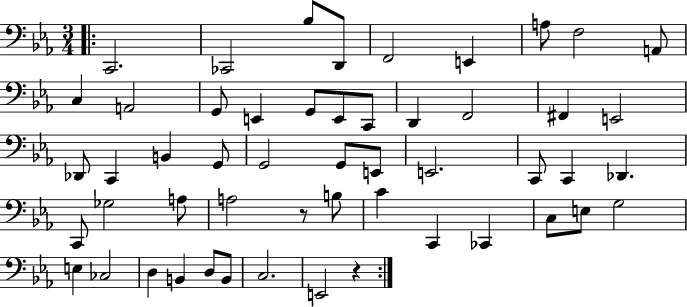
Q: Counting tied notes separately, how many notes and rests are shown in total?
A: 52